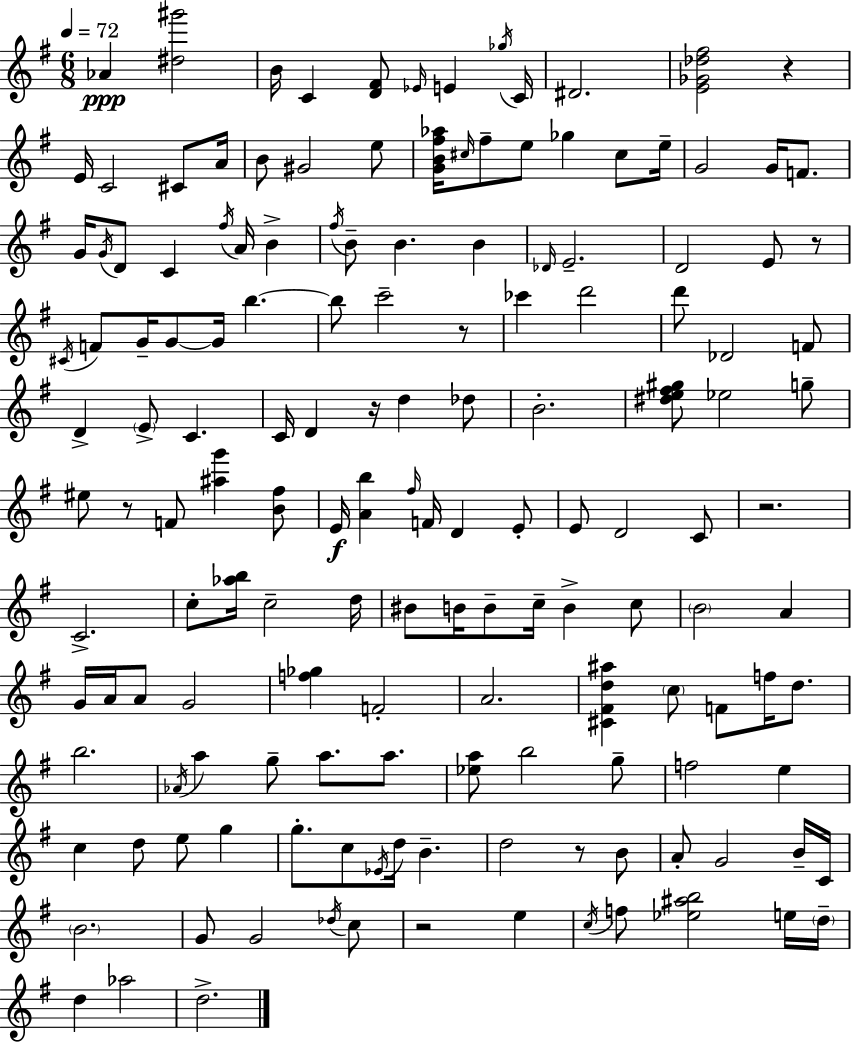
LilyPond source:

{
  \clef treble
  \numericTimeSignature
  \time 6/8
  \key e \minor
  \tempo 4 = 72
  aes'4\ppp <dis'' gis'''>2 | b'16 c'4 <d' fis'>8 \grace { ees'16 } e'4 \acciaccatura { ges''16 } c'16 | dis'2. | <e' ges' des'' fis''>2 r4 | \break e'16 c'2 cis'8 a'16 | b'8 gis'2 e''8 | <g' b' fis'' aes''>16 \grace { cis''16 } fis''8-- e''8 ges''4 cis''8 e''16-- | g'2 g'16 f'8. | \break g'16 \acciaccatura { g'16 } d'8 c'4 \acciaccatura { fis''16 } a'16 b'4-> | \acciaccatura { fis''16 } b'8-- b'4. b'4 | \grace { des'16 } e'2.-- | d'2 e'8 r8 | \break \acciaccatura { cis'16 } f'8 g'16-- g'8~ g'16 b''4.~ | b''8 c'''2-- r8 | ces'''4 d'''2 | d'''8 des'2 f'8 | \break d'4-> \parenthesize e'8-> c'4. | c'16 d'4 r16 d''4 des''8 | b'2.-. | <dis'' e'' fis'' gis''>8 ees''2 g''8-- | \break eis''8 r8 f'8 <ais'' g'''>4 <b' fis''>8 | e'16\f <a' b''>4 \grace { fis''16 } f'16 d'4 e'8-. | e'8 d'2 c'8 | r2. | \break c'2.-> | c''8-. <aes'' b''>16 c''2-- d''16 | bis'8 b'16 b'8-- c''16-- b'4-> c''8 | \parenthesize b'2 a'4 | \break g'16 a'16 a'8 g'2 | <f'' ges''>4 f'2-. | a'2. | <cis' fis' d'' ais''>4 \parenthesize c''8 f'8 f''16 d''8. | \break b''2. | \acciaccatura { aes'16 } a''4 g''8-- a''8. a''8. | <ees'' a''>8 b''2 g''8-- | f''2 e''4 | \break c''4 d''8 e''8 g''4 | g''8.-. c''8 \acciaccatura { ees'16 } d''16 b'4.-- | d''2 r8 b'8 | a'8-. g'2 b'16-- c'16 | \break \parenthesize b'2. | g'8 g'2 \acciaccatura { des''16 } c''8 | r2 e''4 | \acciaccatura { c''16 } f''8 <ees'' ais'' b''>2 e''16 \parenthesize d''16-- | \break d''4 aes''2 | d''2.-> | \bar "|."
}